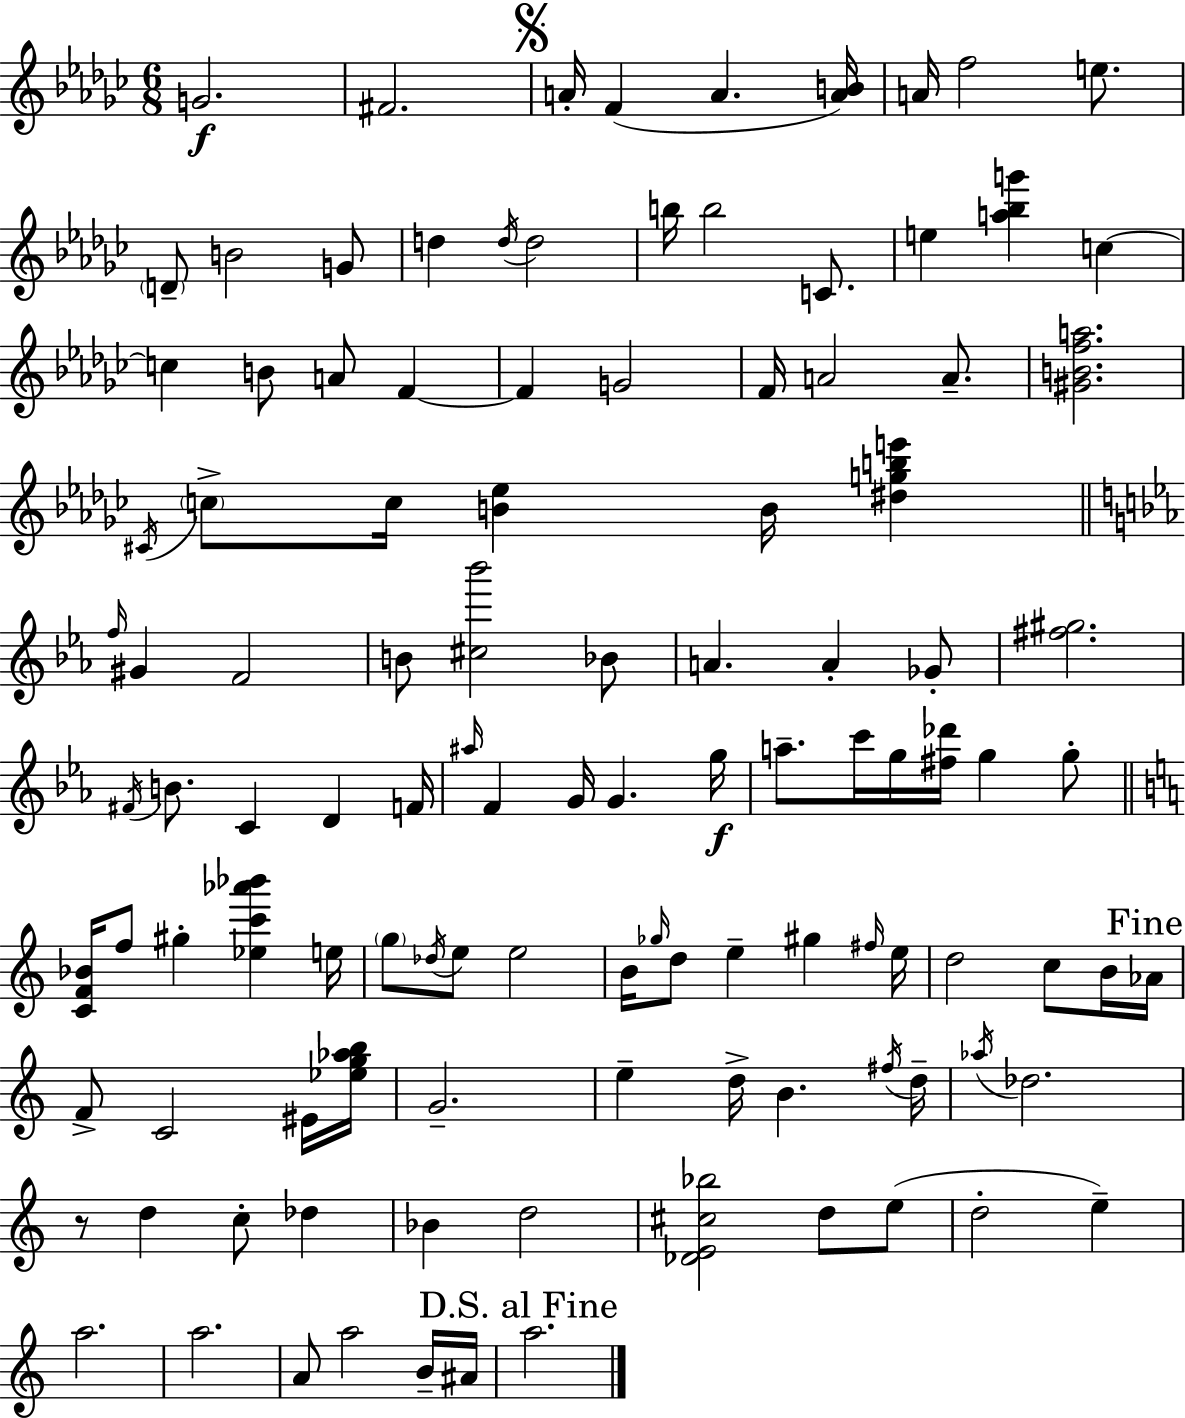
G4/h. F#4/h. A4/s F4/q A4/q. [A4,B4]/s A4/s F5/h E5/e. D4/e B4/h G4/e D5/q {D5/s} D5/h B5/s B5/h C4/e. E5/q [A5,Bb5,G6]/q C5/q C5/q B4/e A4/e F4/q F4/q G4/h F4/s A4/h A4/e. [G#4,B4,F5,A5]/h. {C#4/s} C5/e C5/s [B4,Eb5]/q B4/s [D#5,G5,B5,E6]/q {F5/s} G#4/q F4/h B4/e [C#5,Bb6]/h Bb4/e A4/q. A4/q Gb4/e [F#5,G#5]/h. {F#4/s} B4/e. C4/q D4/q F4/s {A#5/s} F4/q G4/s G4/q. G5/s A5/e. C6/s G5/s [F#5,Db6]/s G5/q G5/e [C4,F4,Bb4]/s F5/e G#5/q [Eb5,C6,Ab6,Bb6]/q E5/s G5/e {Db5/s} E5/e E5/h B4/s {Gb5/s} D5/e E5/q G#5/q {F#5/s} E5/s D5/h C5/e B4/s Ab4/s F4/e C4/h E#4/s [Eb5,G5,Ab5,B5]/s G4/h. E5/q D5/s B4/q. {F#5/s} D5/s {Ab5/s} Db5/h. R/e D5/q C5/e Db5/q Bb4/q D5/h [Db4,E4,C#5,Bb5]/h D5/e E5/e D5/h E5/q A5/h. A5/h. A4/e A5/h B4/s A#4/s A5/h.